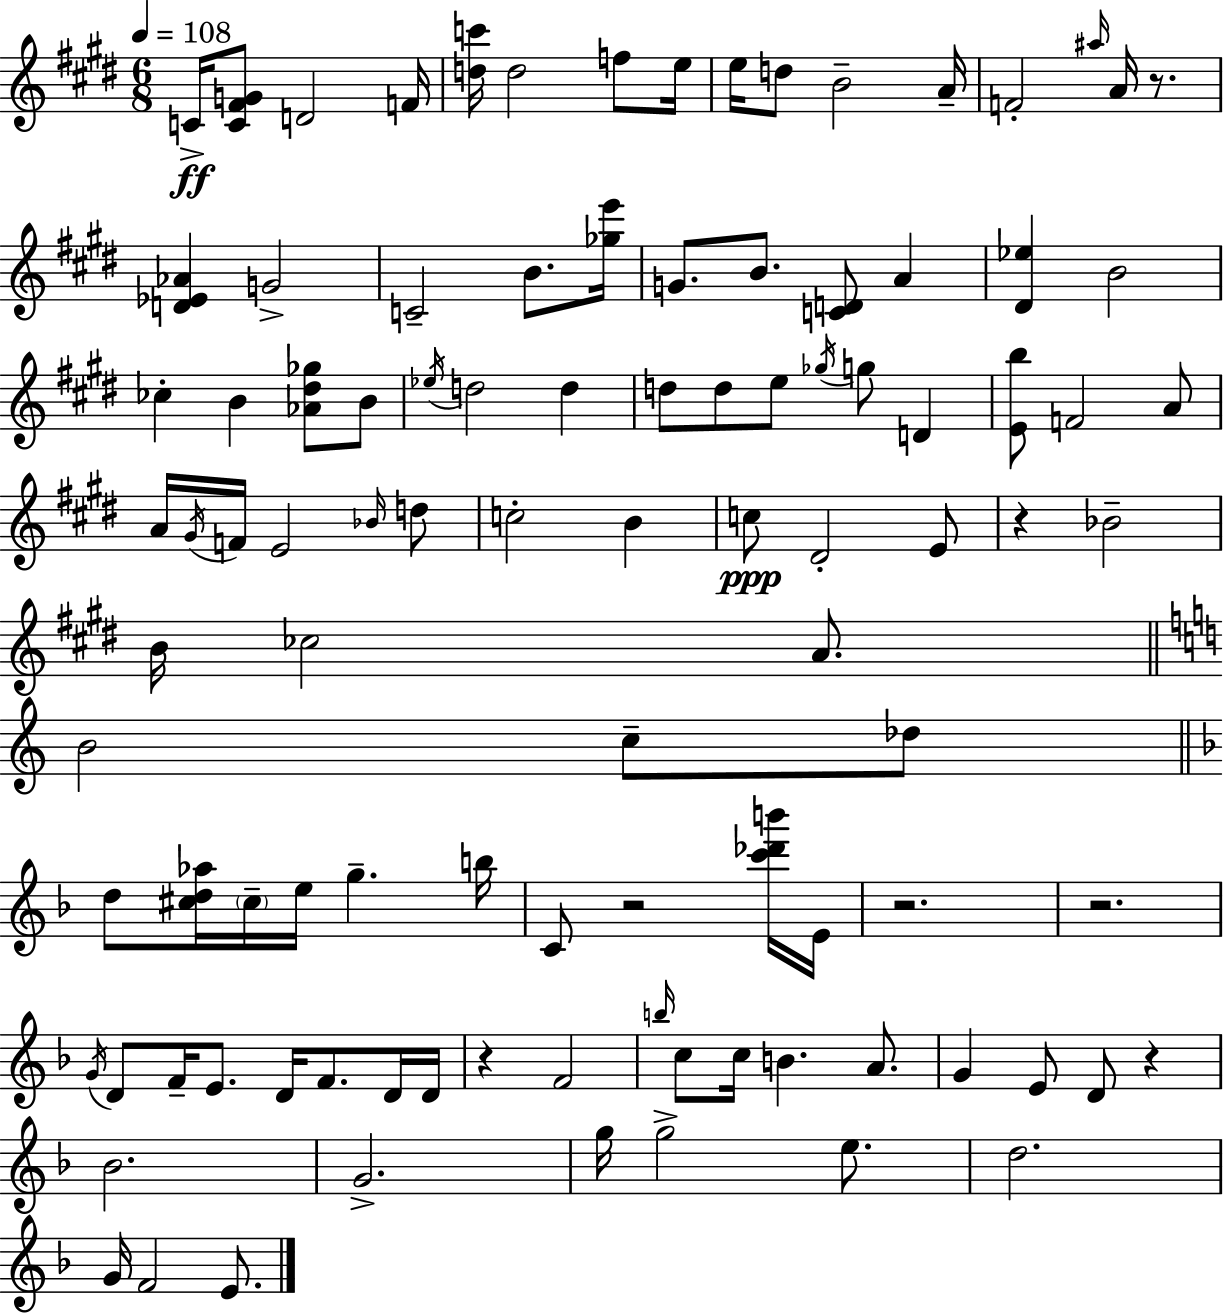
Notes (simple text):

C4/s [C4,F#4,G4]/e D4/h F4/s [D5,C6]/s D5/h F5/e E5/s E5/s D5/e B4/h A4/s F4/h {A#5/s} A4/s R/e. [D4,Eb4,Ab4]/q G4/h C4/h B4/e. [Gb5,E6]/s G4/e. B4/e. [C4,D4]/e A4/q [D#4,Eb5]/q B4/h Cb5/q B4/q [Ab4,D#5,Gb5]/e B4/e {Eb5/s} D5/h D5/q D5/e D5/e E5/e {Gb5/s} G5/e D4/q [E4,B5]/e F4/h A4/e A4/s {G#4/s} F4/s E4/h {Bb4/s} D5/e C5/h B4/q C5/e D#4/h E4/e R/q Bb4/h B4/s Cb5/h A4/e. B4/h C5/e Db5/e D5/e [C#5,D5,Ab5]/s C#5/s E5/s G5/q. B5/s C4/e R/h [C6,Db6,B6]/s E4/s R/h. R/h. {G4/s} D4/e F4/s E4/e. D4/s F4/e. D4/s D4/s R/q F4/h {B5/s} C5/e C5/s B4/q. A4/e. G4/q E4/e D4/e R/q Bb4/h. G4/h. G5/s G5/h E5/e. D5/h. G4/s F4/h E4/e.